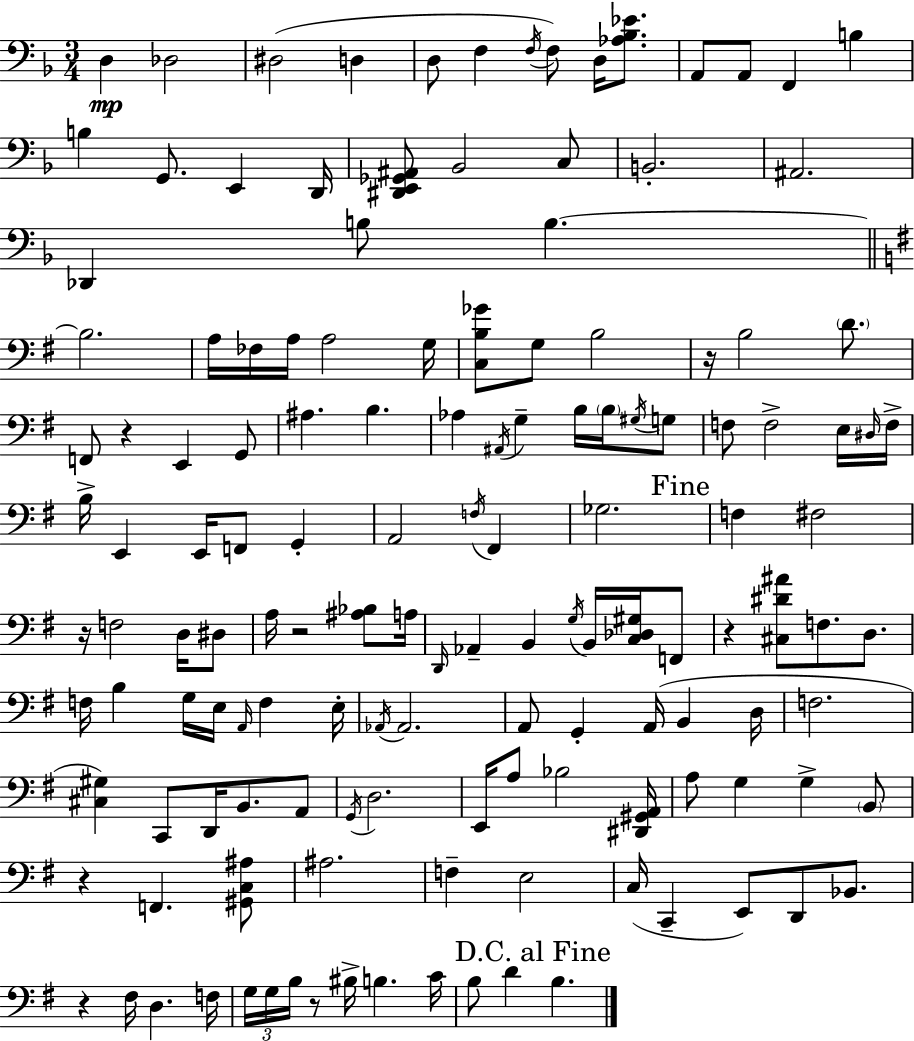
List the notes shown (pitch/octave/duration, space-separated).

D3/q Db3/h D#3/h D3/q D3/e F3/q {F3/s} F3/e D3/s [Ab3,Bb3,Eb4]/e. A2/e A2/e F2/q B3/q B3/q G2/e. E2/q D2/s [D#2,E2,Gb2,A#2]/e Bb2/h C3/e B2/h. A#2/h. Db2/q B3/e B3/q. B3/h. A3/s Fb3/s A3/s A3/h G3/s [C3,B3,Gb4]/e G3/e B3/h R/s B3/h D4/e. F2/e R/q E2/q G2/e A#3/q. B3/q. Ab3/q {A#2/s} G3/q B3/s B3/s {G#3/s} G3/e F3/e F3/h E3/s {D#3/s} F3/s B3/s E2/q E2/s F2/e G2/q A2/h {F3/s} F#2/q Gb3/h. F3/q F#3/h R/s F3/h D3/s D#3/e A3/s R/h [A#3,Bb3]/e A3/s {D2/s} Ab2/q B2/q {G3/s} B2/s [C3,Db3,G#3]/s F2/e R/q [C#3,D#4,A#4]/e F3/e. D3/e. F3/s B3/q G3/s E3/s {A2/s} F3/q E3/s {Ab2/s} Ab2/h. A2/e G2/q A2/s B2/q D3/s F3/h. [C#3,G#3]/q C2/e D2/s B2/e. A2/e {G2/s} D3/h. E2/s A3/e Bb3/h [D#2,G#2,A2]/s A3/e G3/q G3/q B2/e R/q F2/q. [G#2,C3,A#3]/e A#3/h. F3/q E3/h C3/s C2/q E2/e D2/e Bb2/e. R/q F#3/s D3/q. F3/s 3(G3/s G3/s B3/s) R/e B#3/s B3/q. C4/s B3/e D4/q B3/q.